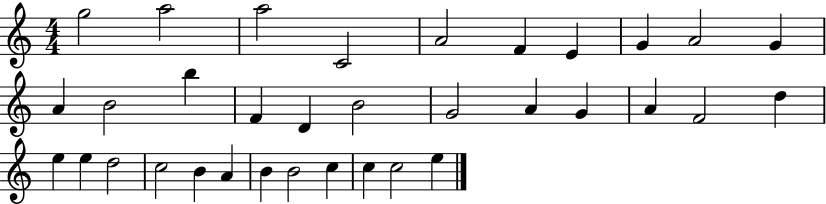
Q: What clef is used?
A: treble